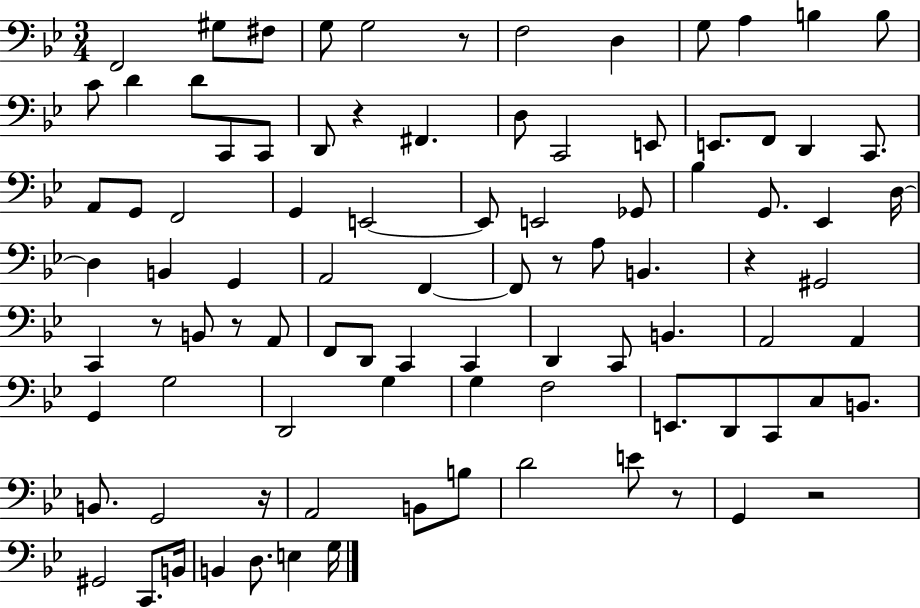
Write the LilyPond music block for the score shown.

{
  \clef bass
  \numericTimeSignature
  \time 3/4
  \key bes \major
  f,2 gis8 fis8 | g8 g2 r8 | f2 d4 | g8 a4 b4 b8 | \break c'8 d'4 d'8 c,8 c,8 | d,8 r4 fis,4. | d8 c,2 e,8 | e,8. f,8 d,4 c,8. | \break a,8 g,8 f,2 | g,4 e,2~ | e,8 e,2 ges,8 | bes4 g,8. ees,4 d16~ | \break d4 b,4 g,4 | a,2 f,4~ | f,8 r8 a8 b,4. | r4 gis,2 | \break c,4 r8 b,8 r8 a,8 | f,8 d,8 c,4 c,4 | d,4 c,8 b,4. | a,2 a,4 | \break g,4 g2 | d,2 g4 | g4 f2 | e,8. d,8 c,8 c8 b,8. | \break b,8. g,2 r16 | a,2 b,8 b8 | d'2 e'8 r8 | g,4 r2 | \break gis,2 c,8. b,16 | b,4 d8. e4 g16 | \bar "|."
}